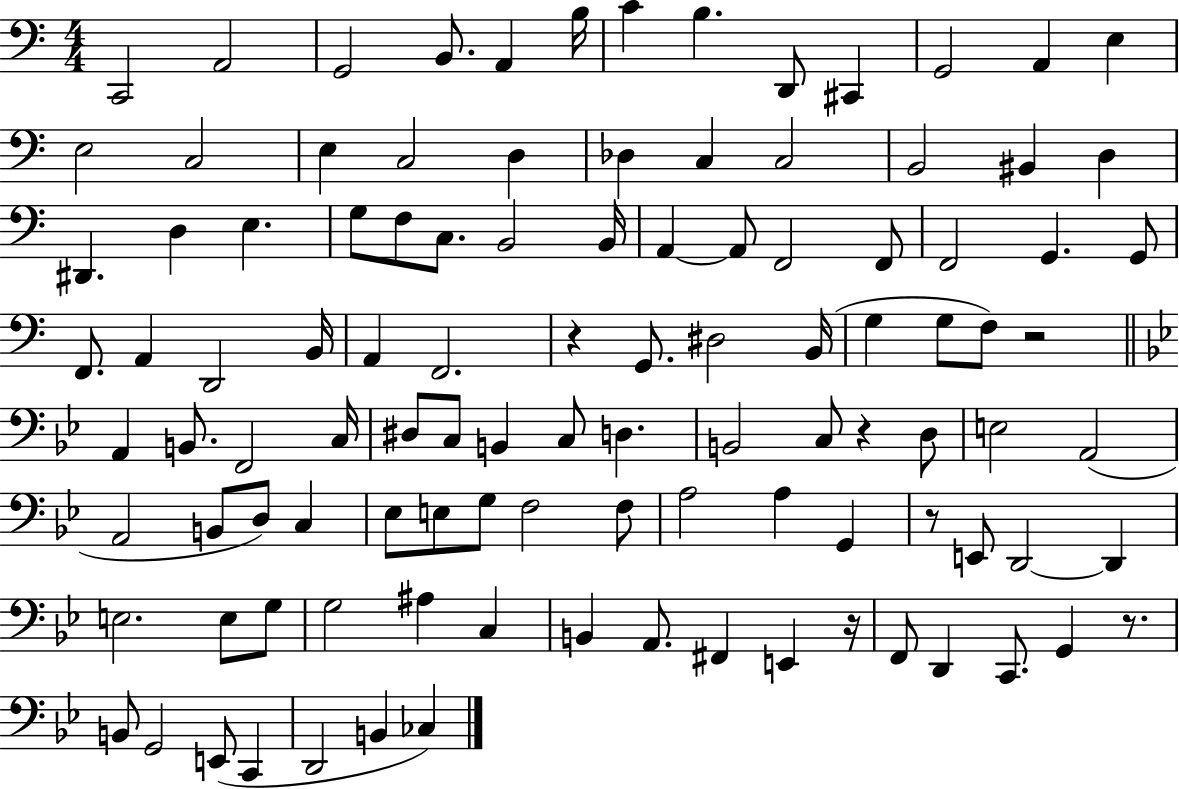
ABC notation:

X:1
T:
M:4/4
L:1/8
K:C clef=bass
C,,4 A,,4 | G,,4 B,,3/2 A,,2 B,/2 | C2 B,3 D,, ^C,,2 | G,,4 A,,2 E,2 |
E,4 C,4 | E,2 C,4 D,2 | _D,2 C,2 C,4 | B,,4 ^B,,2 D,2 |
^D,,3 =D,2 E,3 | G, F, C,3/2 B,,4 B,,/2 | A,,2- A,, F,,4 F,, | F,,4 G,,3 G,, |
F,,3/2 A,,2 D,,4 B,,/2 | A,,2 F,,6 | z2 G,,3/2 ^D,4 (B,,/2 | G,2 G, F,) z4 ||
K:Bb clef=bass
A,,2 =B,,3/2 F,,4 C,/2 | ^D, C, =B,,2 C, =D,3 | =B,,4 C, z2 D, | =E,4 (A,,4 |
A,,4 =B,, D,) C,2 | E, =E, G, F,4 F, | A,4 A,2 G,,2 | z =E,, D,,4- D,,2 |
=E,6 =E, G, | G,4 ^A,2 C,2 | =B,,2 A,,3/2 ^F,,2 =E,,2 z/2 | F,, D,,2 C,,3/2 G,,2 z3/2 |
=B,, G,,4 (=E,, C,,2 | D,,4 =B,,2 _C,2) |]